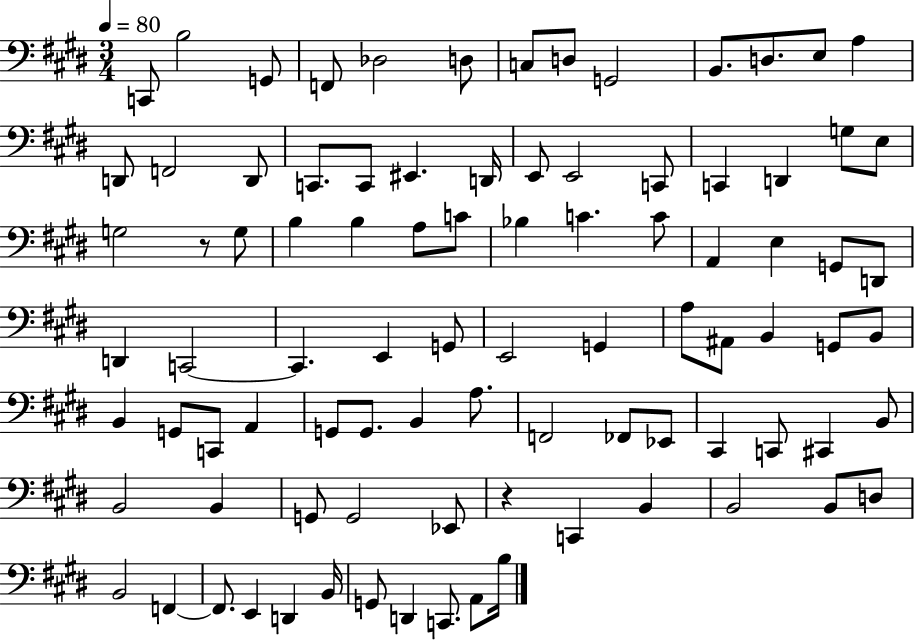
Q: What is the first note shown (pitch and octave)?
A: C2